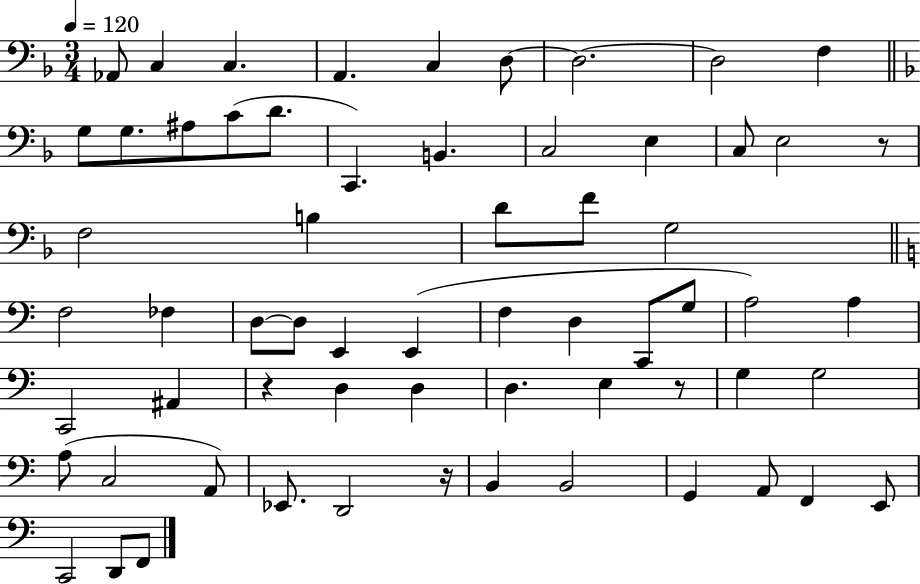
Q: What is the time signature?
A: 3/4